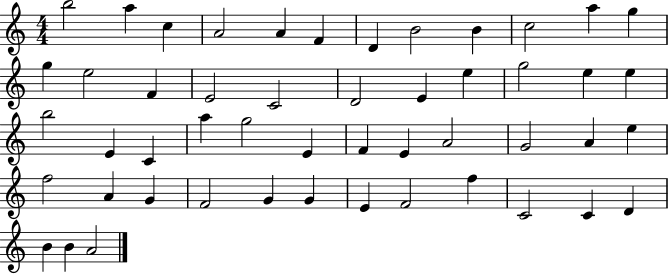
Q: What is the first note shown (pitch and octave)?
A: B5